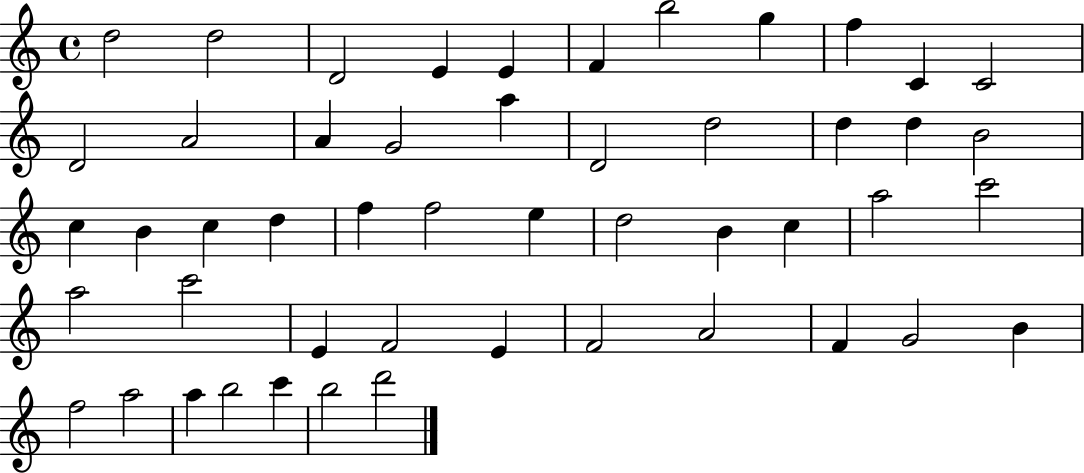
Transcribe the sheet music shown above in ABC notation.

X:1
T:
M:C
L:1/8
K:C
d4 d4 | D4 E2 E2 | F2 b4 g2 | f2 C2 C4 |
D4 A4 | A2 G4 a2 | D4 d4 | d2 d2 B4 |
c2 B2 c2 d2 | f2 f4 e2 | d4 B2 c2 | a4 c'4 |
a4 c'4 | E2 F4 E2 | F4 A4 | F2 G4 B2 |
f4 a4 | a2 b4 c'2 | b4 d'4 |]